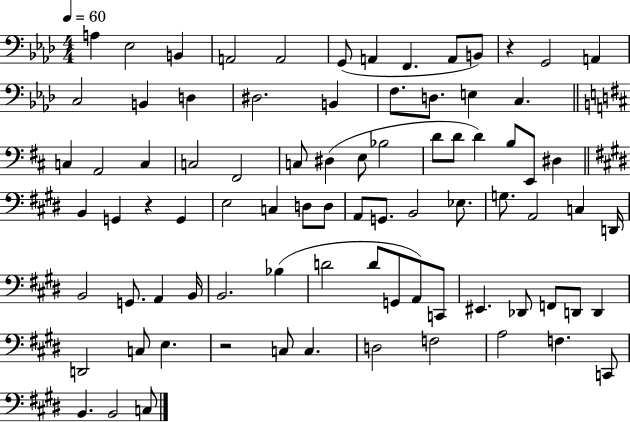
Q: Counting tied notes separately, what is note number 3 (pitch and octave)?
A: B2